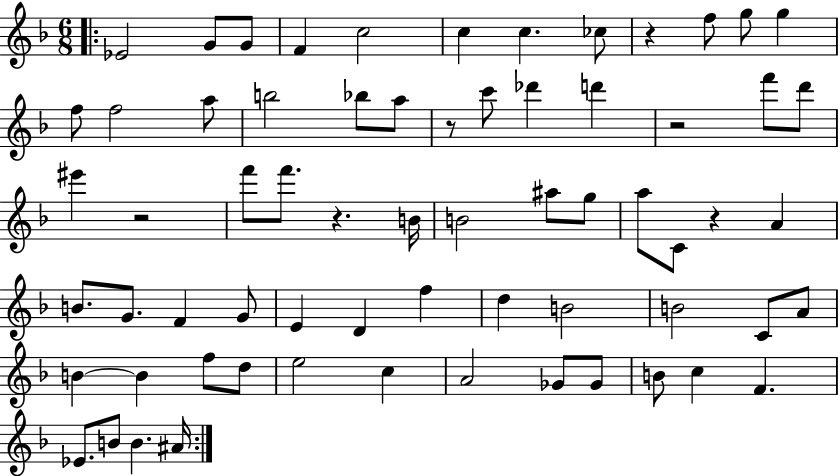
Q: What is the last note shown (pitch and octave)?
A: A#4